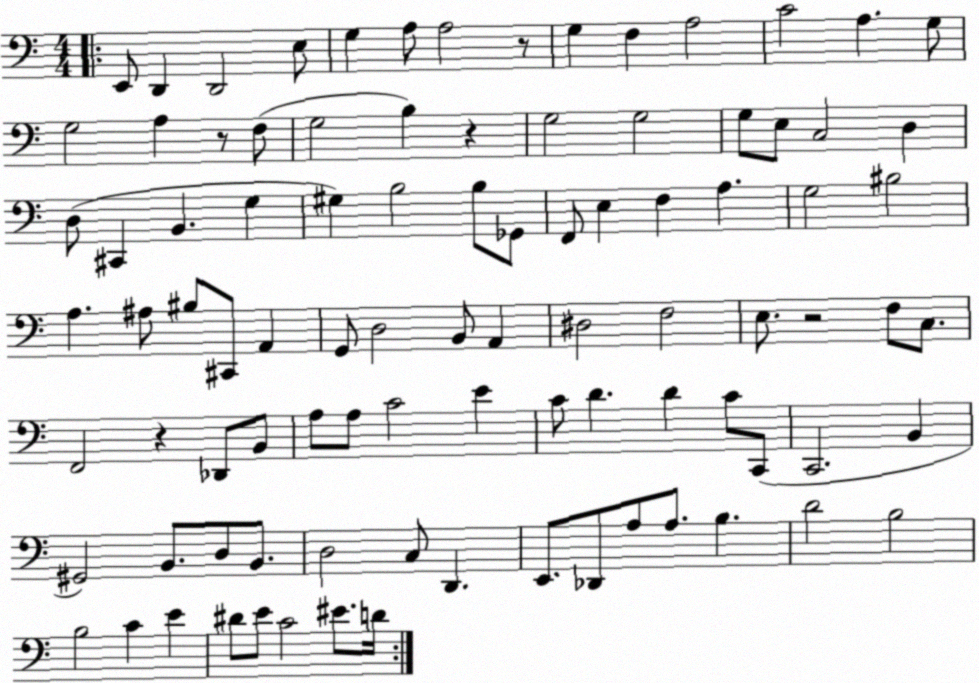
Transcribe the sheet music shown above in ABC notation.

X:1
T:
M:4/4
L:1/8
K:C clef=bass
|: E,, D,,2 D,,4 E, | G,2 A, A,4 z | G,2 F,2 A,4 | C4 A,3 G, |
G,4 A,2 z (F, | G,4 B,2) z2 | G,4 G,4 | G, E, C,4 D,2 |
(D, ^C,,2 B,,3 G,2 | ^G,2) B,4 B, _G,, | F,, E,2 F,2 A,3 | G,4 ^B,4 |
A,3 ^A, ^B, ^C,, =A,,2 | G,, D,4 B,, A,,2 | ^D,4 F,4 | E,3/2 z4 F, C,3/2 |
F,,4 z2 _D,, B,, | A, A, C4 E2 | C D3 D2 C (C,, | C,,6 B,,2 |
^G,,4) B,,3/2 D, B,,3/2 | D,4 C, D,,3 | E,,3/2 _D,, A, A,3/2 B,3 | D4 B,4 |
B,4 C2 E2 | ^D E C4 ^E3/2 =D/2 :|